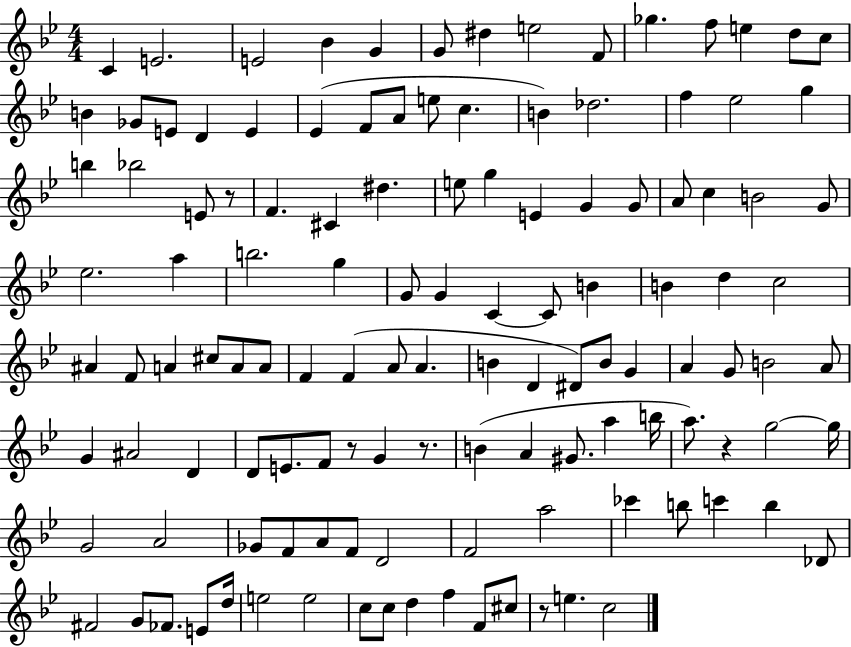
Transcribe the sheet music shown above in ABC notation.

X:1
T:
M:4/4
L:1/8
K:Bb
C2 =E6 | =E4 B2 G2 | G ^d2 =e4 F | _g3 f =e2 d c |
=B2 _G =E D2 =E2 | (E2 F A =e c3 | =B2) _d6 | f2 e4 g2 |
=b2 _b4 =E z | F3 ^C2 ^d3 | =e g2 =E2 G2 G | A c2 =B4 G |
e6 a2 | =b6 g2 | G G2 C2- C =B2 | =B2 d2 c4 |
^A2 F =A2 ^c =A =A | F2 (F2 A A3 | =B2 D2 ^D) =B G2 | A2 G =B4 A |
G2 ^A4 D2 | D =E3/2 F z G2 z3/2 | (=B2 A2 ^G3/2 a2 =b/2 | a3/2) z2 g4- g/2 |
G4 A4 | _G F A F D4 | F4 a4 | _c'2 =b =c'2 =b2 _D |
^F4 G _F3/2 =E d/2 | =e4 =e4 | c c d2 f2 F ^c | z =e3 c4 |]